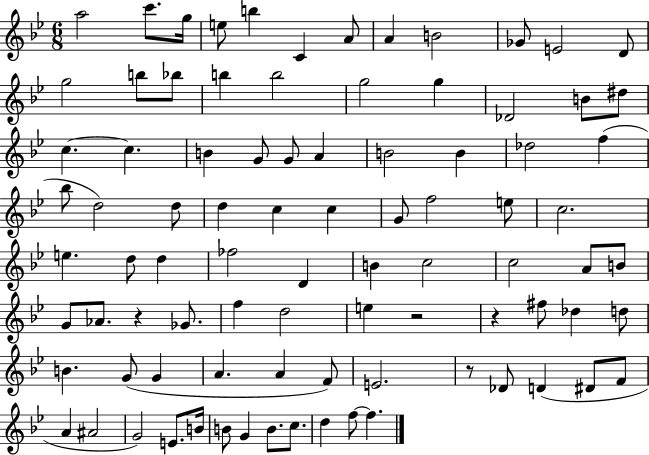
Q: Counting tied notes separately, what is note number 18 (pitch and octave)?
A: G5